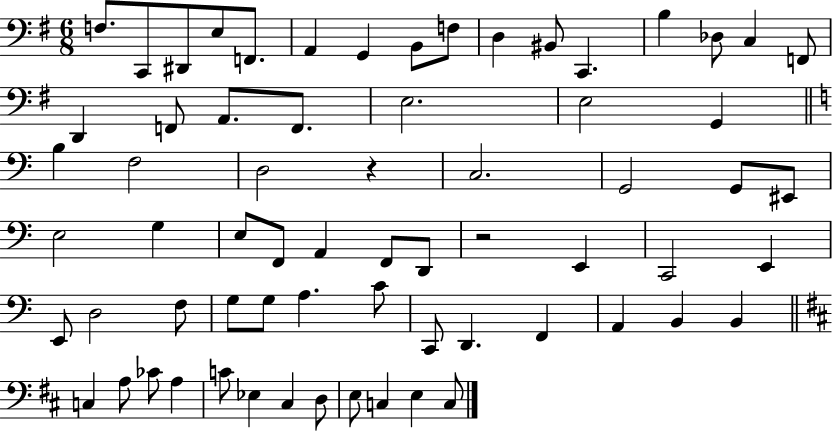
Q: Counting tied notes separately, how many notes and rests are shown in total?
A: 67